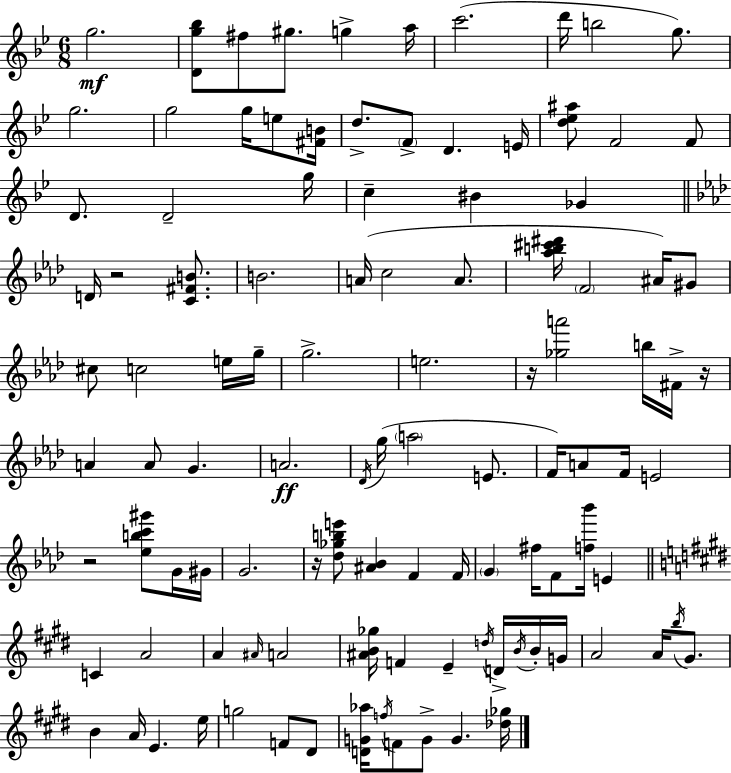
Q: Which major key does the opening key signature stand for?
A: Bb major